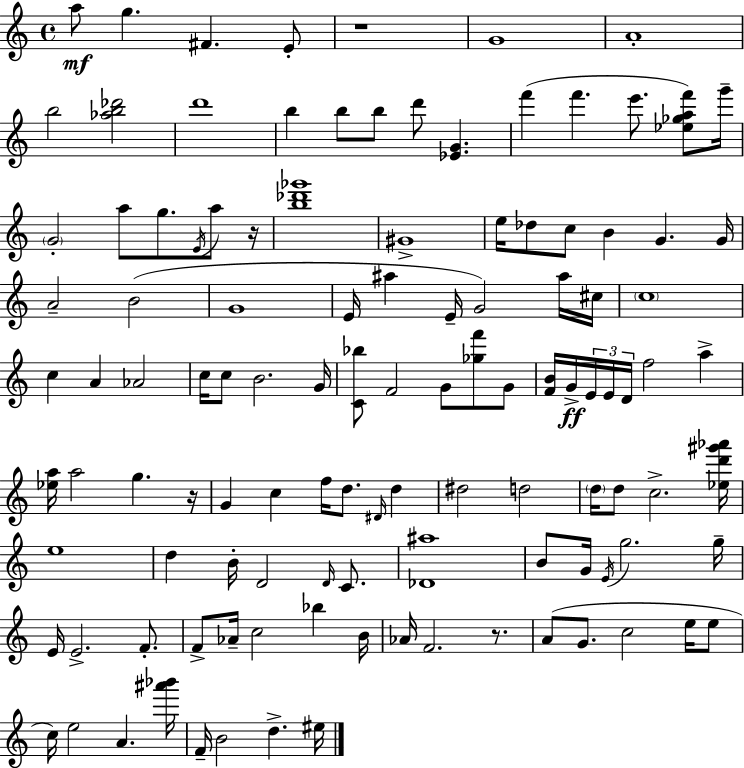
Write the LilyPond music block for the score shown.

{
  \clef treble
  \time 4/4
  \defaultTimeSignature
  \key c \major
  a''8\mf g''4. fis'4. e'8-. | r1 | g'1 | a'1-. | \break b''2 <aes'' b'' des'''>2 | d'''1 | b''4 b''8 b''8 d'''8 <ees' g'>4. | f'''4( f'''4. e'''8. <ees'' ges'' a'' f'''>8) g'''16-- | \break \parenthesize g'2-. a''8 g''8. \acciaccatura { e'16 } a''8 r16 | <b'' des''' ges'''>1 | gis'1-> | e''16 des''8 c''8 b'4 g'4. g'16 | \break a'2-- b'2( | g'1 | e'16 ais''4 e'16-- g'2) ais''16 cis''16 | \parenthesize c''1 | \break c''4 a'4 aes'2 | c''16 c''8 b'2. g'16 | <c' bes''>8 f'2 g'8 <ges'' f'''>8 g'8 | <f' b'>16 g'16->\ff \tuplet 3/2 { e'16 e'16 d'16 } f''2 a''4-> | \break <ees'' a''>16 a''2 g''4. r16 | g'4 c''4 f''16 d''8. \grace { dis'16 } d''4 | dis''2 d''2 | \parenthesize d''16 d''8 c''2.-> <ees'' d''' gis''' aes'''>16 | \break e''1 | d''4 b'16-. d'2 \grace { d'16 } c'8. | <des' ais''>1 | b'8 g'16 \acciaccatura { e'16 } g''2. g''16-- | \break e'16 e'2.-> f'8.-. | f'8-> aes'16-- c''2 bes''4 b'16 | aes'16 f'2. r8. | a'8( g'8. c''2 e''16 e''8 | \break c''16) e''2 a'4. <ais''' bes'''>16 | f'16-- b'2 d''4.-> eis''16 | \bar "|."
}